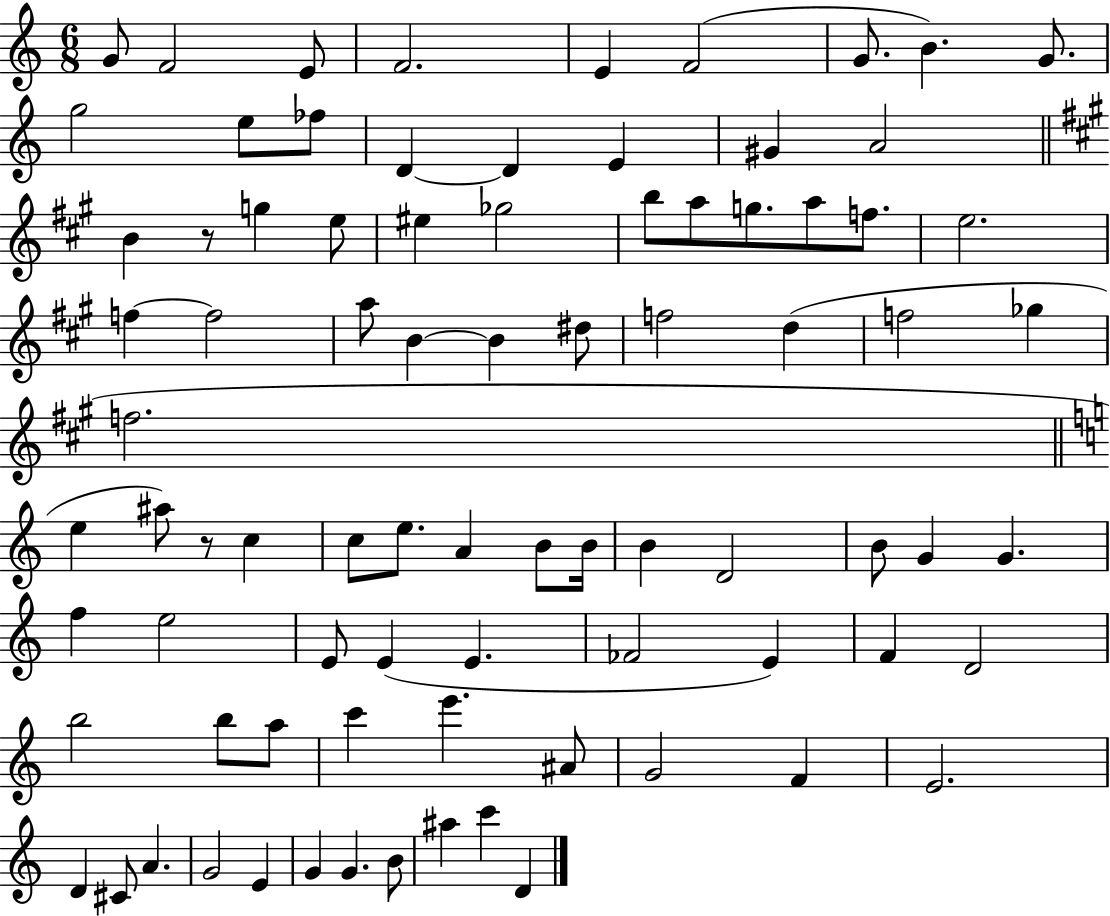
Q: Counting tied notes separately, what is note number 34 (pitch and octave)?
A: D#5